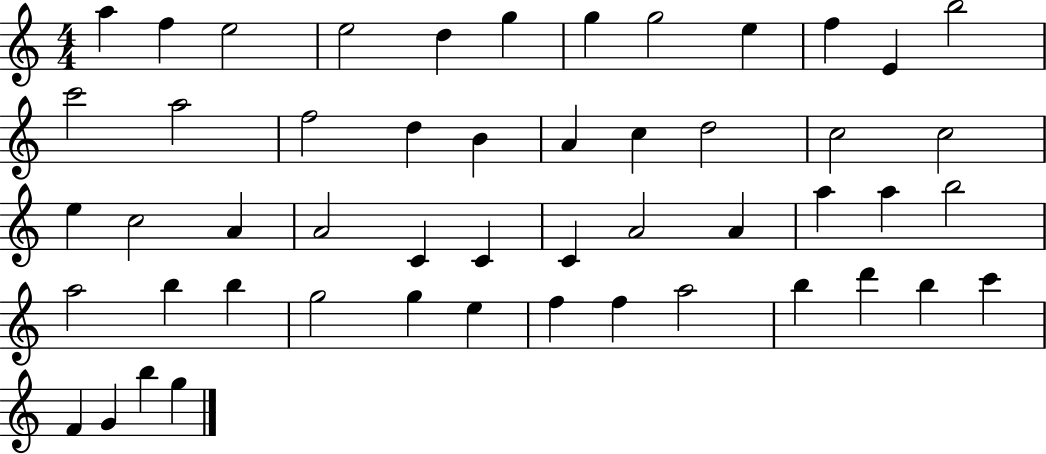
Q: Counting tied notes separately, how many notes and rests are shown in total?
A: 51